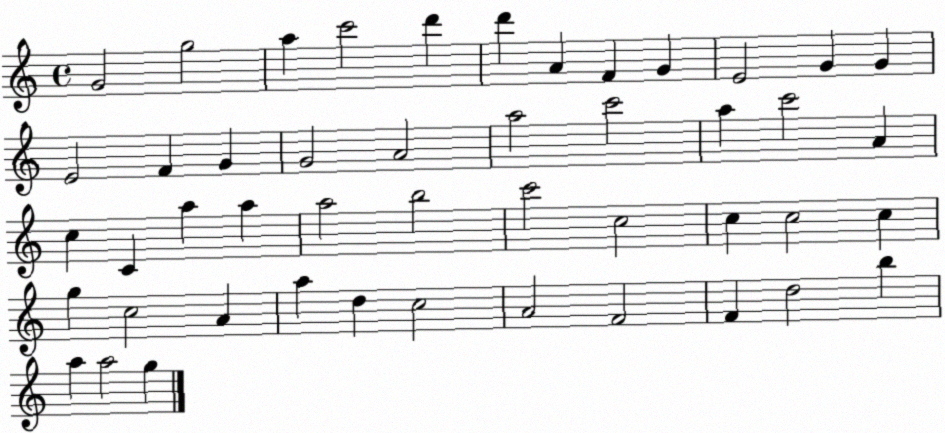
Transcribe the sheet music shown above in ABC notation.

X:1
T:
M:C
L:1/8
K:C
G4 g4 | a2 c'4 d'2 | d'2 A2 F2 G2 | E4 G2 G2 |
E4 F2 G2 | G4 A4 | a4 c'4 | a2 c'4 A2 |
c2 C2 a2 a2 | a4 b4 | c'4 c4 | c2 c4 c2 |
g2 c4 A2 | a2 d2 c4 | A4 F4 | F2 d4 b2 |
a2 a4 g2 |]